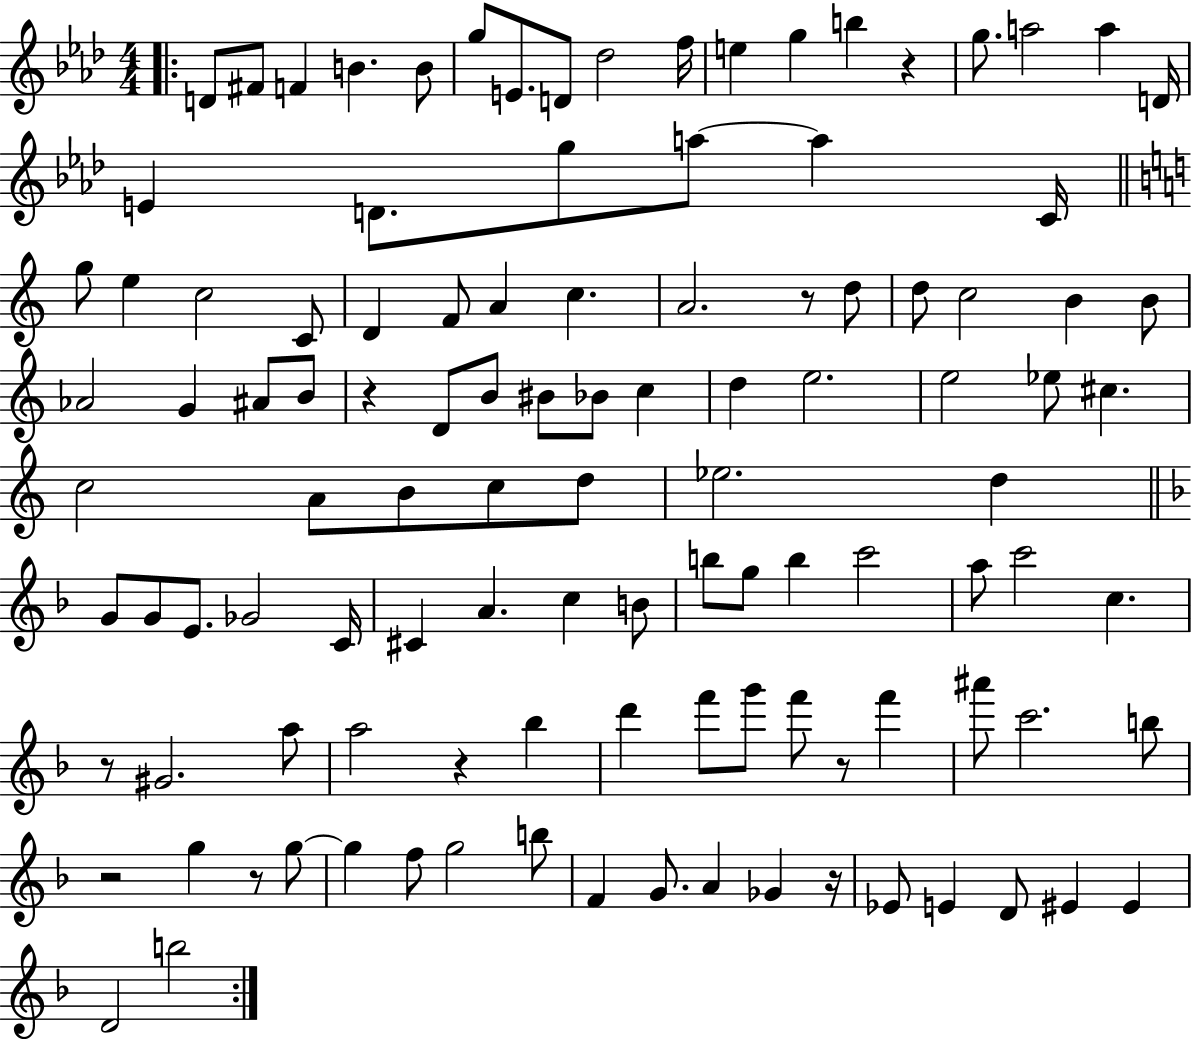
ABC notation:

X:1
T:
M:4/4
L:1/8
K:Ab
|: =D ^F =F2 =B3 =B | g =E3/2 =D _d4 f/2 | =e2 g2 =b2 z2 | g3/2 =a4 =a2 =D/2 |
=E2 =D3/2 g =a- =a2 C/2 ||
K:C
g e2 c4 C | D2 F A2 c3 | A6 z d | d c4 B2 B |
_A4 G2 ^A B | z2 D B ^B _B c2 | d2 e6 | e4 _e ^c3 |
c4 A B c d | _e6 d2 ||
K:F
G G E3/2 _G4 C/2 | ^C2 A3 =c2 =B | =b g =b2 c'4 | a c'4 c3 |
z ^G6 a | a4 z2 b2 | d'2 f' g' f' z f'2 | ^a' c'6 =b |
z4 g2 z g- | g2 f g4 =b | F2 G3/2 A2 _G2 z/2 | _E =E2 D ^E2 ^E2 |
D4 =b4 :|